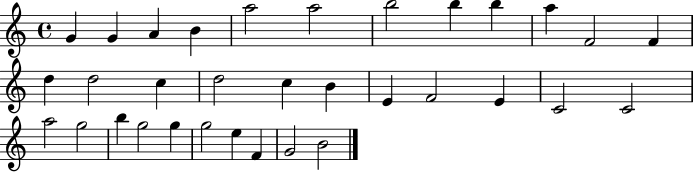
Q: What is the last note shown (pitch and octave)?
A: B4